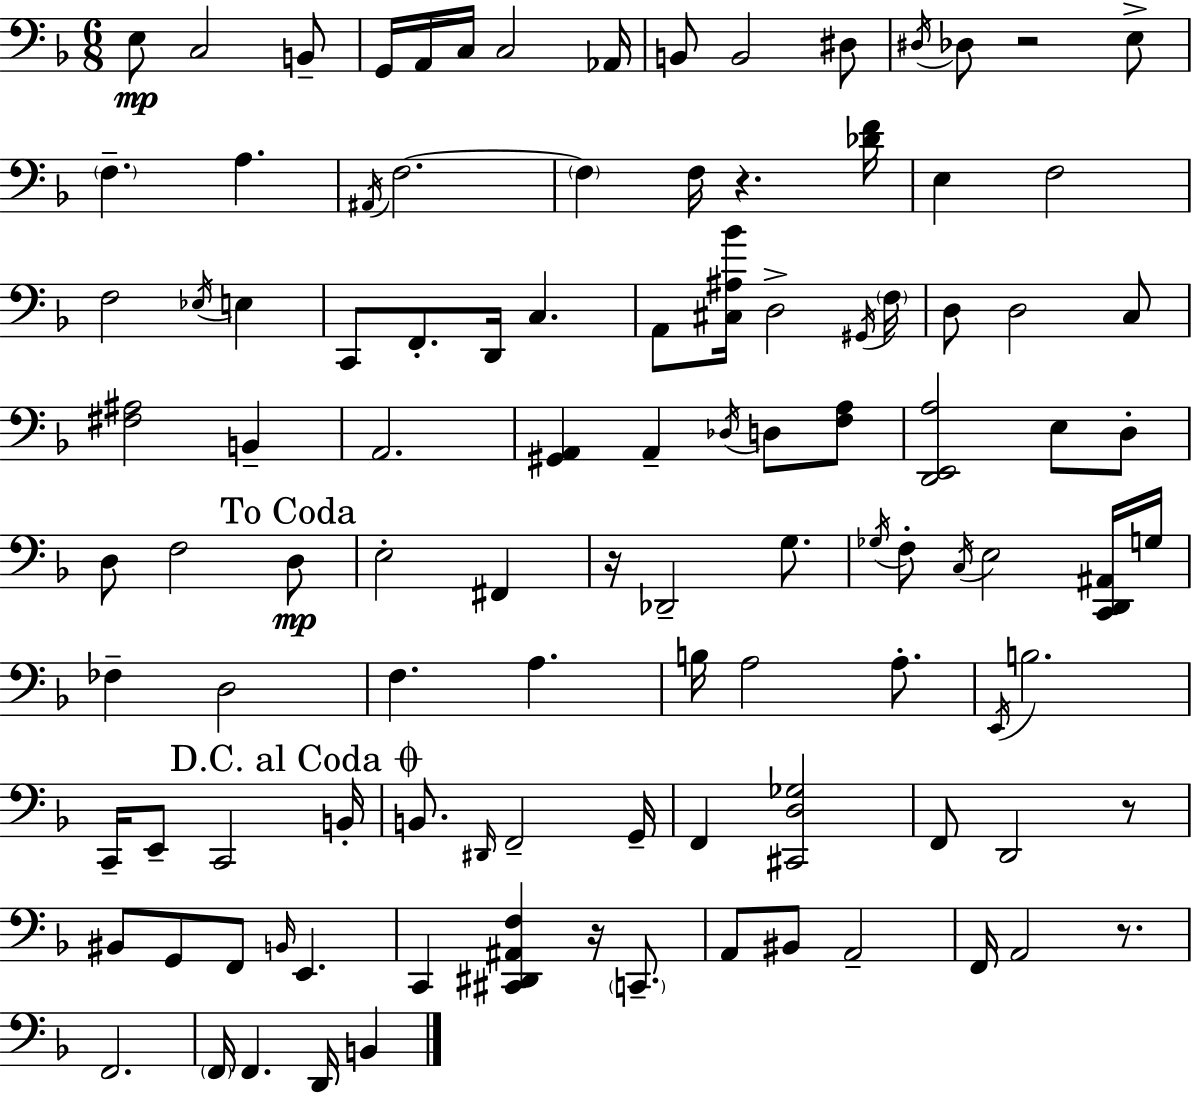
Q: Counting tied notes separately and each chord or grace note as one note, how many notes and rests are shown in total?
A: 107